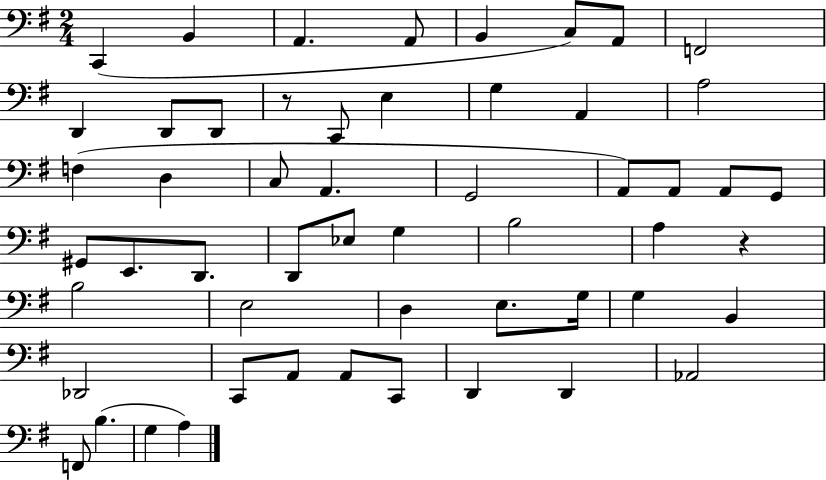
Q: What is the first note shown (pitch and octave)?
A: C2